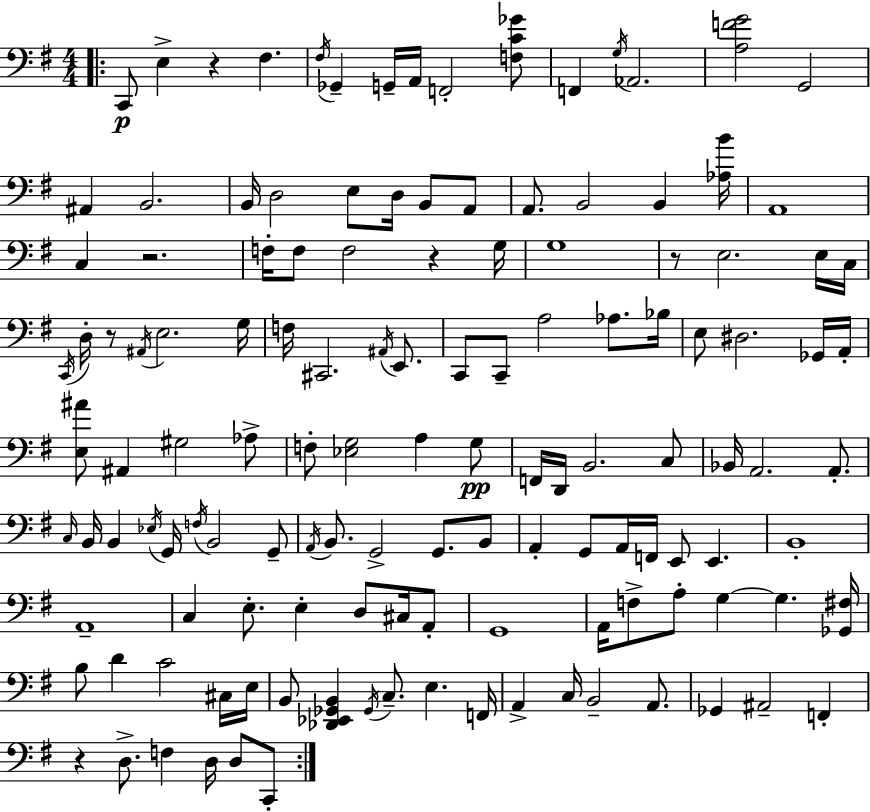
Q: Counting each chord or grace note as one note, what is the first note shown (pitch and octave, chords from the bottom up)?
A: C2